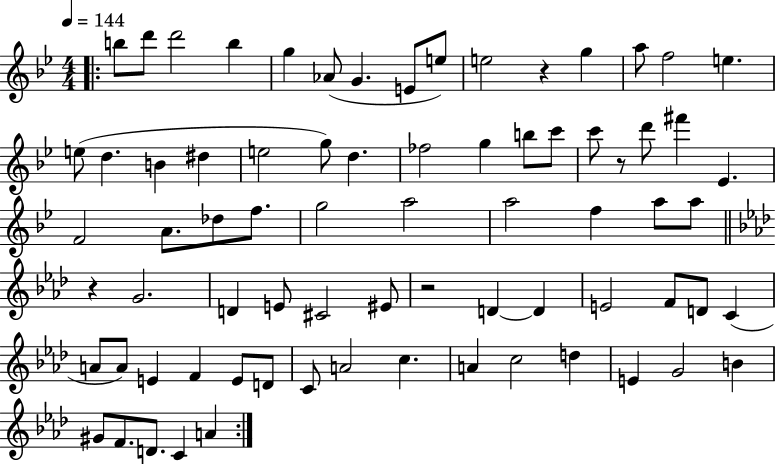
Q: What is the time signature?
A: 4/4